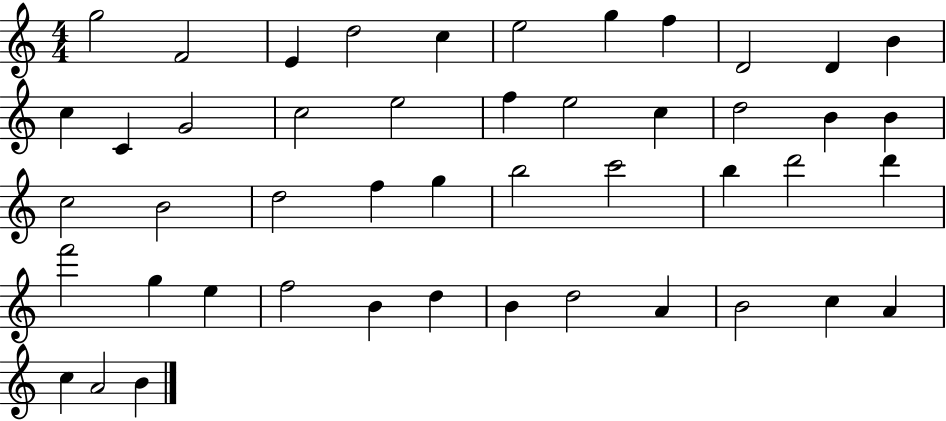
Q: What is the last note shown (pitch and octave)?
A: B4